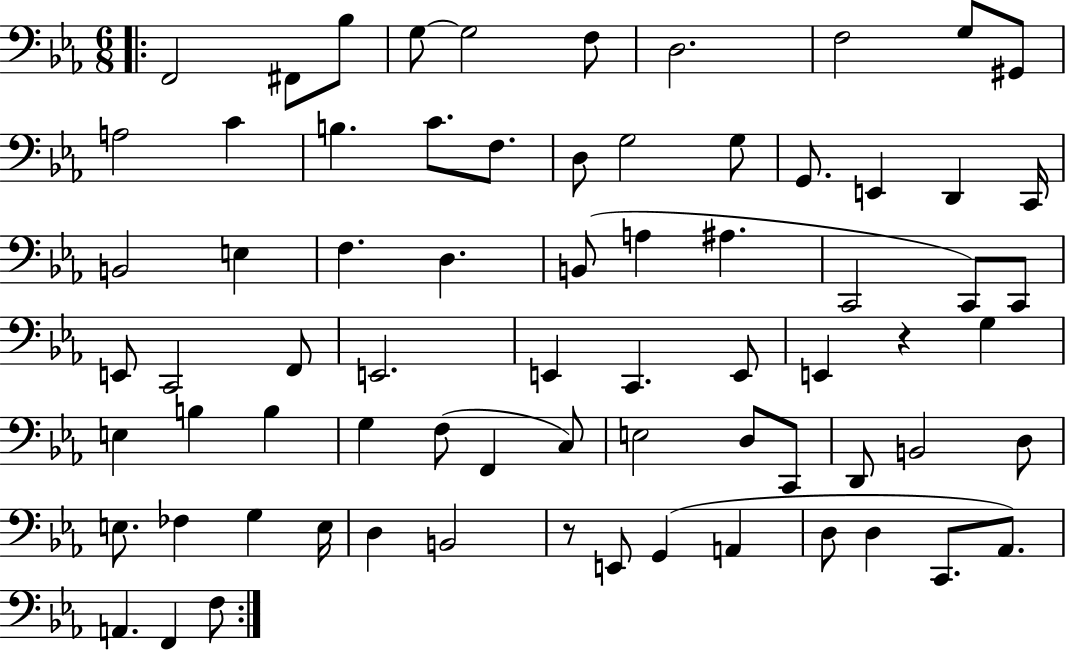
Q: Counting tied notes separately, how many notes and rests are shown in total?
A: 72